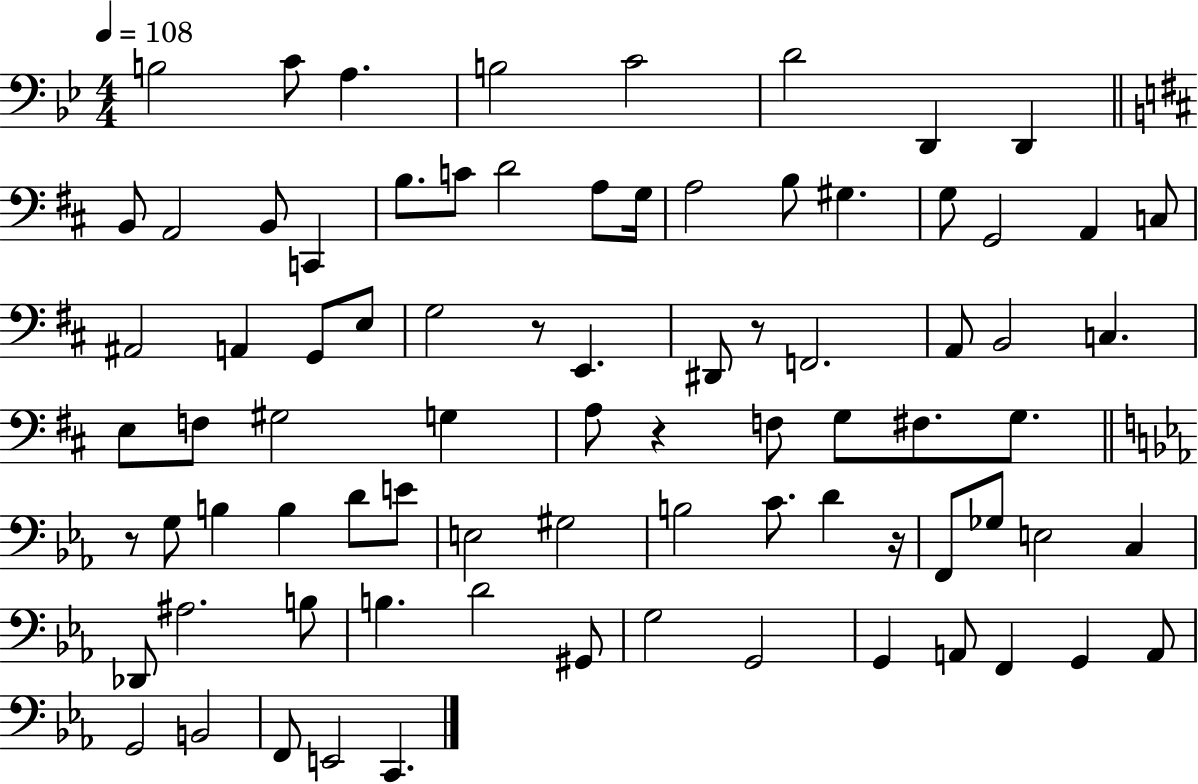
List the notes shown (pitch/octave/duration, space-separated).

B3/h C4/e A3/q. B3/h C4/h D4/h D2/q D2/q B2/e A2/h B2/e C2/q B3/e. C4/e D4/h A3/e G3/s A3/h B3/e G#3/q. G3/e G2/h A2/q C3/e A#2/h A2/q G2/e E3/e G3/h R/e E2/q. D#2/e R/e F2/h. A2/e B2/h C3/q. E3/e F3/e G#3/h G3/q A3/e R/q F3/e G3/e F#3/e. G3/e. R/e G3/e B3/q B3/q D4/e E4/e E3/h G#3/h B3/h C4/e. D4/q R/s F2/e Gb3/e E3/h C3/q Db2/e A#3/h. B3/e B3/q. D4/h G#2/e G3/h G2/h G2/q A2/e F2/q G2/q A2/e G2/h B2/h F2/e E2/h C2/q.